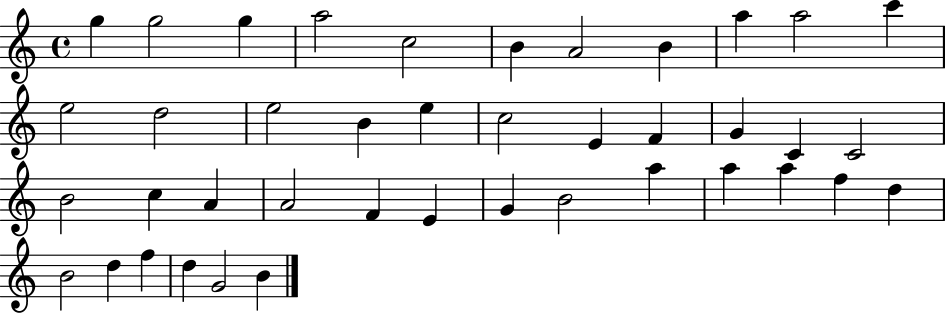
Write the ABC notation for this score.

X:1
T:
M:C
L:1/8
K:C
g2 g4 g2 | a4 c4 | B2 A4 B2 | a2 a4 c'2 |
e4 d4 | e4 B2 e2 | c4 E2 F2 | G2 C2 C4 |
B4 c2 A2 | A4 F2 E2 | G2 B4 a2 | a2 a2 f2 d2 |
B4 d2 f2 | d2 G4 B2 |]